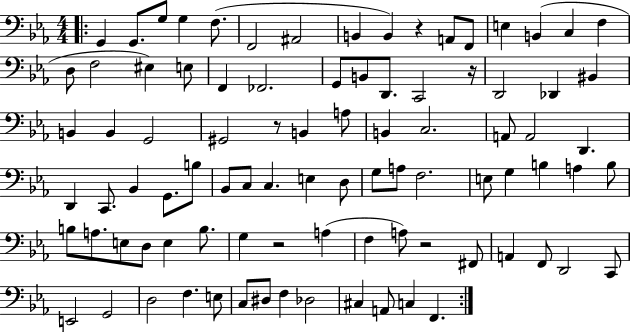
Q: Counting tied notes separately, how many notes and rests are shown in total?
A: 90